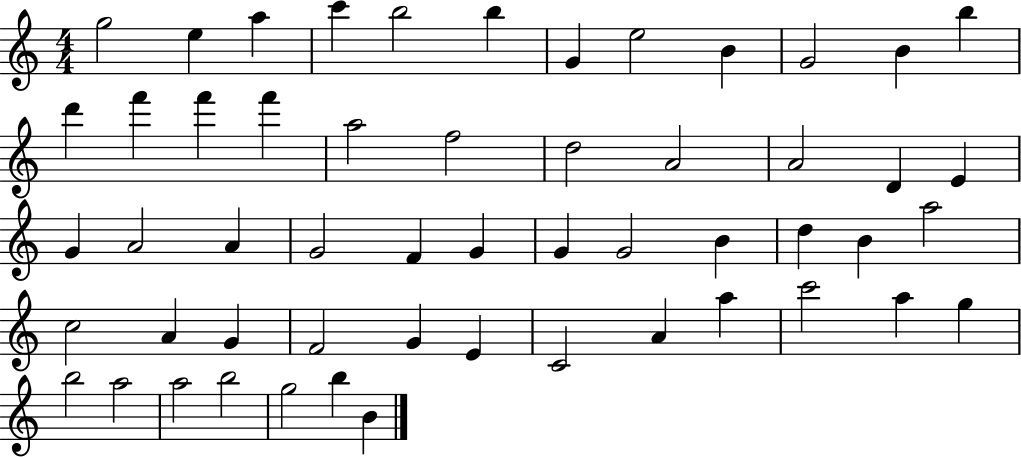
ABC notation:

X:1
T:
M:4/4
L:1/8
K:C
g4 e2 a2 | c'2 b4 b2 | G2 e4 B2 | G4 B2 b2 |
d'2 f'2 f'2 f'2 | a4 f4 | d4 A4 | A4 D2 E2 |
G2 A4 A2 | G4 F2 G2 | G2 G4 B2 | d2 B2 a4 |
c4 A2 G2 | F4 G2 E2 | C4 A2 a2 | c'4 a2 g2 |
b4 a4 | a4 b4 | g4 b2 B2 |]